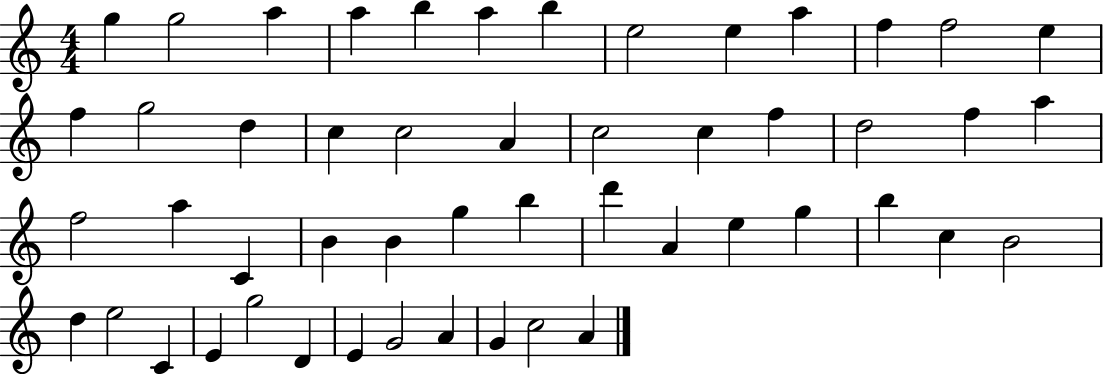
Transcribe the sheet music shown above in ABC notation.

X:1
T:
M:4/4
L:1/8
K:C
g2 g4 a2 | a2 b2 a2 b2 | e4 e2 a2 | f2 f4 e2 |
f2 g4 d2 | c2 c4 A2 | c4 c2 f2 | d4 f2 a2 |
f4 a2 C2 | B2 B2 g2 b2 | d'2 A2 e2 g2 | b2 c2 B4 |
d2 e4 C2 | E2 g4 D2 | E2 G4 A2 | G2 c4 A2 |]